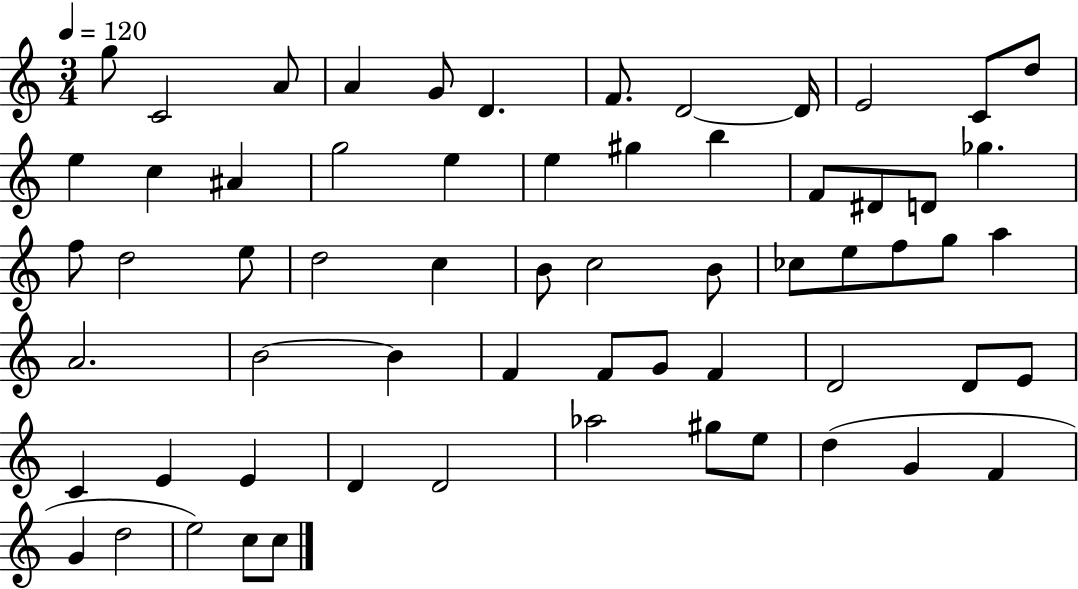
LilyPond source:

{
  \clef treble
  \numericTimeSignature
  \time 3/4
  \key c \major
  \tempo 4 = 120
  g''8 c'2 a'8 | a'4 g'8 d'4. | f'8. d'2~ d'16 | e'2 c'8 d''8 | \break e''4 c''4 ais'4 | g''2 e''4 | e''4 gis''4 b''4 | f'8 dis'8 d'8 ges''4. | \break f''8 d''2 e''8 | d''2 c''4 | b'8 c''2 b'8 | ces''8 e''8 f''8 g''8 a''4 | \break a'2. | b'2~ b'4 | f'4 f'8 g'8 f'4 | d'2 d'8 e'8 | \break c'4 e'4 e'4 | d'4 d'2 | aes''2 gis''8 e''8 | d''4( g'4 f'4 | \break g'4 d''2 | e''2) c''8 c''8 | \bar "|."
}